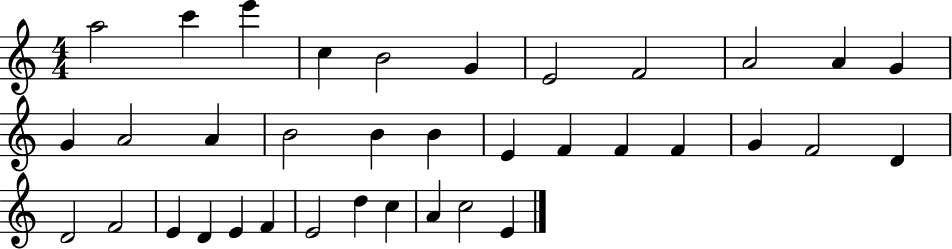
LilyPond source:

{
  \clef treble
  \numericTimeSignature
  \time 4/4
  \key c \major
  a''2 c'''4 e'''4 | c''4 b'2 g'4 | e'2 f'2 | a'2 a'4 g'4 | \break g'4 a'2 a'4 | b'2 b'4 b'4 | e'4 f'4 f'4 f'4 | g'4 f'2 d'4 | \break d'2 f'2 | e'4 d'4 e'4 f'4 | e'2 d''4 c''4 | a'4 c''2 e'4 | \break \bar "|."
}